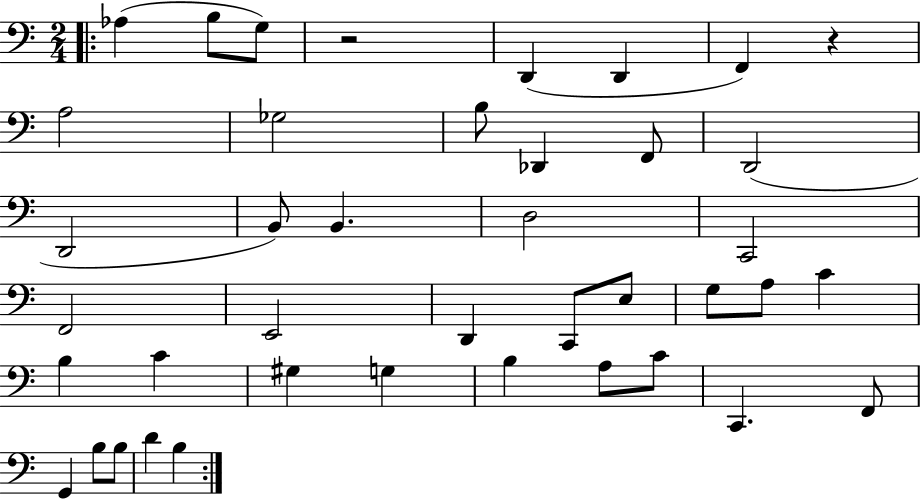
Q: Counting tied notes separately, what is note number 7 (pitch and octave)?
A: A3